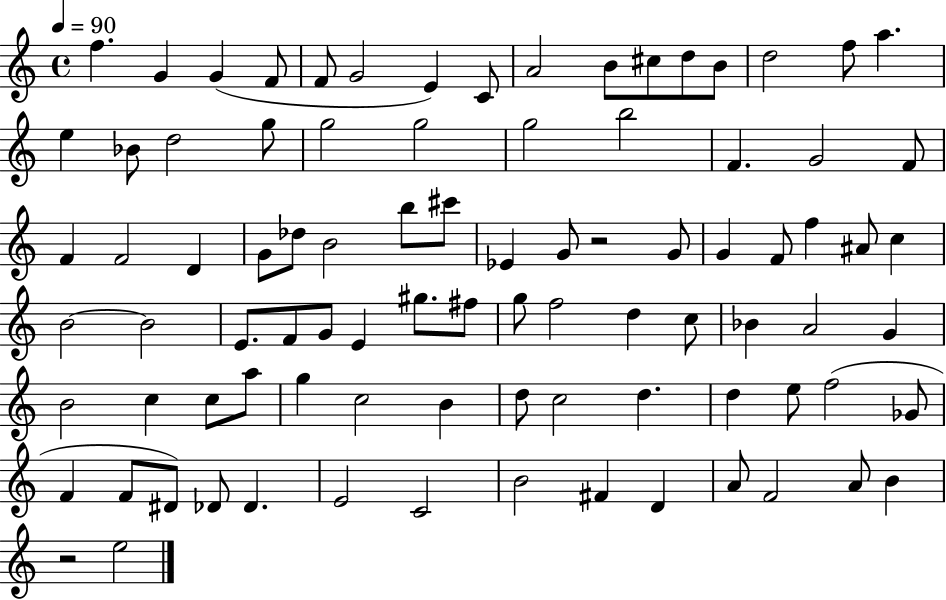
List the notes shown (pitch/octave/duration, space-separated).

F5/q. G4/q G4/q F4/e F4/e G4/h E4/q C4/e A4/h B4/e C#5/e D5/e B4/e D5/h F5/e A5/q. E5/q Bb4/e D5/h G5/e G5/h G5/h G5/h B5/h F4/q. G4/h F4/e F4/q F4/h D4/q G4/e Db5/e B4/h B5/e C#6/e Eb4/q G4/e R/h G4/e G4/q F4/e F5/q A#4/e C5/q B4/h B4/h E4/e. F4/e G4/e E4/q G#5/e. F#5/e G5/e F5/h D5/q C5/e Bb4/q A4/h G4/q B4/h C5/q C5/e A5/e G5/q C5/h B4/q D5/e C5/h D5/q. D5/q E5/e F5/h Gb4/e F4/q F4/e D#4/e Db4/e Db4/q. E4/h C4/h B4/h F#4/q D4/q A4/e F4/h A4/e B4/q R/h E5/h